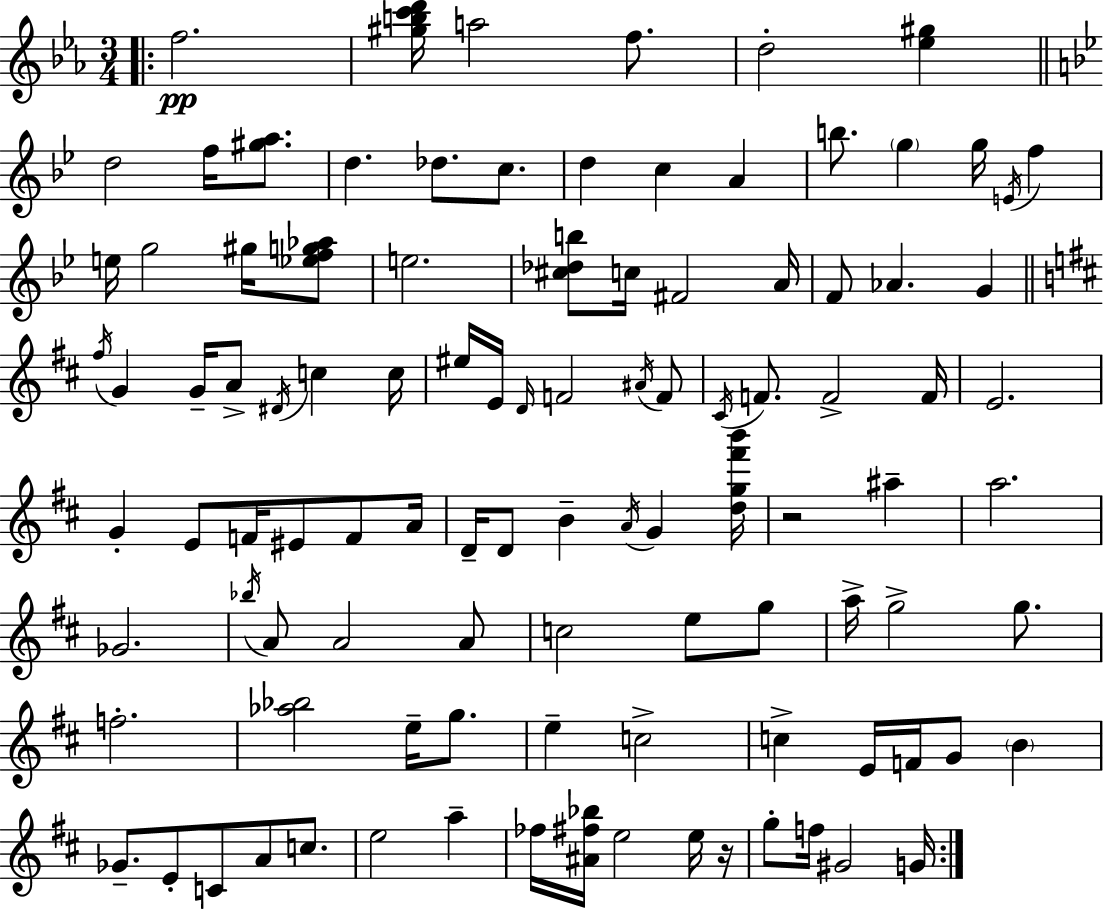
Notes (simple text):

F5/h. [G#5,B5,C6,D6]/s A5/h F5/e. D5/h [Eb5,G#5]/q D5/h F5/s [G#5,A5]/e. D5/q. Db5/e. C5/e. D5/q C5/q A4/q B5/e. G5/q G5/s {E4/s} F5/q E5/s G5/h G#5/s [Eb5,F5,G5,Ab5]/e E5/h. [C#5,Db5,B5]/e C5/s F#4/h A4/s F4/e Ab4/q. G4/q {F#5/s} G4/q G4/s A4/e {D#4/s} C5/q C5/s E#5/s E4/s {D4/s} F4/h {A#4/s} F4/e {C#4/s} F4/e. F4/h F4/s E4/h. G4/q E4/e F4/s E#4/e F4/e A4/s D4/s D4/e B4/q {A4/s} G4/q [D5,G5,F#6,B6]/s R/h A#5/q A5/h. Gb4/h. {Bb5/s} A4/e A4/h A4/e C5/h E5/e G5/e A5/s G5/h G5/e. F5/h. [Ab5,Bb5]/h E5/s G5/e. E5/q C5/h C5/q E4/s F4/s G4/e B4/q Gb4/e. E4/e C4/e A4/e C5/e. E5/h A5/q Fb5/s [A#4,F#5,Bb5]/s E5/h E5/s R/s G5/e F5/s G#4/h G4/s